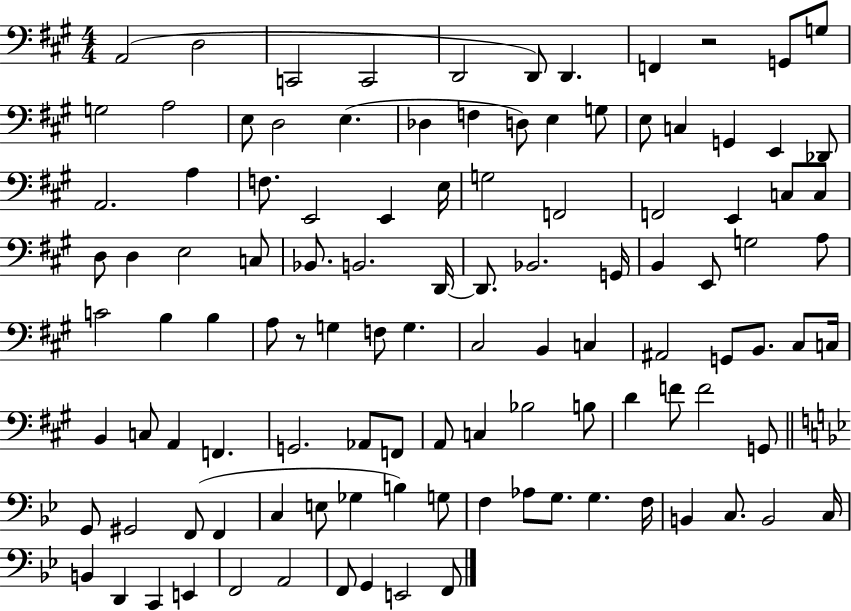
{
  \clef bass
  \numericTimeSignature
  \time 4/4
  \key a \major
  a,2( d2 | c,2 c,2 | d,2 d,8) d,4. | f,4 r2 g,8 g8 | \break g2 a2 | e8 d2 e4.( | des4 f4 d8) e4 g8 | e8 c4 g,4 e,4 des,8 | \break a,2. a4 | f8. e,2 e,4 e16 | g2 f,2 | f,2 e,4 c8 c8 | \break d8 d4 e2 c8 | bes,8. b,2. d,16~ | d,8. bes,2. g,16 | b,4 e,8 g2 a8 | \break c'2 b4 b4 | a8 r8 g4 f8 g4. | cis2 b,4 c4 | ais,2 g,8 b,8. cis8 c16 | \break b,4 c8 a,4 f,4. | g,2. aes,8 f,8 | a,8 c4 bes2 b8 | d'4 f'8 f'2 g,8 | \break \bar "||" \break \key g \minor g,8 gis,2 f,8( f,4 | c4 e8 ges4 b4) g8 | f4 aes8 g8. g4. f16 | b,4 c8. b,2 c16 | \break b,4 d,4 c,4 e,4 | f,2 a,2 | f,8 g,4 e,2 f,8 | \bar "|."
}